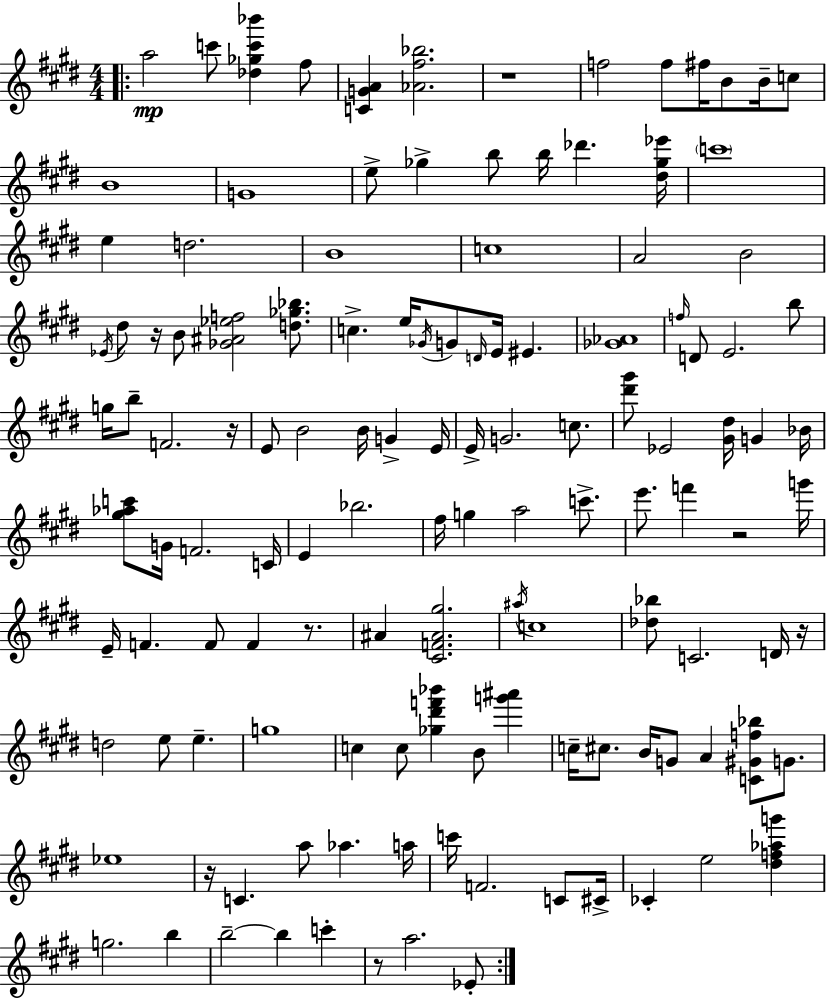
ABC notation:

X:1
T:
M:4/4
L:1/8
K:E
|: !mp!a4 =c' [_d_g=c'_b']2 f | [=C=GA]2 [_Af_b]6 | z8 | =f4 =f ^f/2 B !tenuto!B/2 =c |
B8 | =G8 | !accent!e !accent!_g2 b b/2 _d'3 [^d_g_e']/2 | =c'8 |
e2 =d6 | B8 | =c8 | A4 B4 |
{/_E/2} d z/2 B [_G^A_e=f]4 [=d_g_b]3/2 | !accent!=c3 e/2 {/_G/2} =G {=D/2} E/2 ^E3 | [_G_A]8 | {=f/2} =D E6 b |
=g/2 !tenuto!b =F6 z/2 | E B4 B/2 !accent!=G2 E/2 | !accent!E/2 =G6 =c3/2 | [d'g'] _E4 [Gd]/2 =G2 _B/2 |
[g_a=c'] =G/2 =F6 =C/2 | E2 _b6 | f/2 =g2 a4 !accent!=c'3/2 | e'3/2 =f'2 z4 =g'/2 |
!tenuto!E/2 =F3 =F =F2 z3/2 | ^A2 [C=F^Ag]6 | {/^a/2} =c8 | [_d_b] =C6 =D/2 z/2 |
=d4 e !tenuto!e3 | =g8 | =c2 =c [_gd'=f'_b']2 =B [=g'^a']2 | !tenuto!=c/2 ^c3/2 B/2 =G A2 [=C^G=f_b] =G3/2 |
_e8 | z/2 =C3 a _a3 =a/2 | =c'/2 =F6 =C !accent!^C/2 | ._C2 e4 [d=f_a=g']2 |
=g6 b2 | !tenuto!b4- b2 .=c'2 | z a6 ._E :|